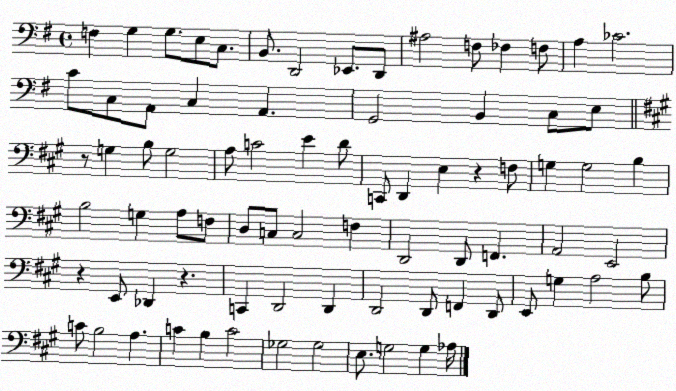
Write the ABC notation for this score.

X:1
T:
M:C
L:1/8
K:G clef=bass
=F,2 G,2 G,3/2 E, C,3/2 | B,,3/2 D,,4 _E,,3/2 D,, | ^A,4 =F, _F,2 =F, | A,2 _C6 |
C C, A,, C,2 A,,3 | G,,4 B,,2 C, E, ||
K:A clef=bass
z =G,2 B, =G,4 | A, =C4 E2 D | =C,, D,,2 E,2 z2 =F, | =G,2 =G,4 B,2 |
B,4 =G,2 A, =F, | D, =C, =C,4 =F,2 | D,,4 D,, =F,,3 | A,,4 E,,4 |
z2 E,, _D,,2 z3 | =C,,2 D,,4 D,,2 | D,,4 D,, =F,,2 D,, | E,, =G,2 A,4 B, |
=C B,4 A,3 | =C2 B,2 =C4 | _G,4 _G,4 | E,3/2 =G,4 =G,2 _A,/2 |]